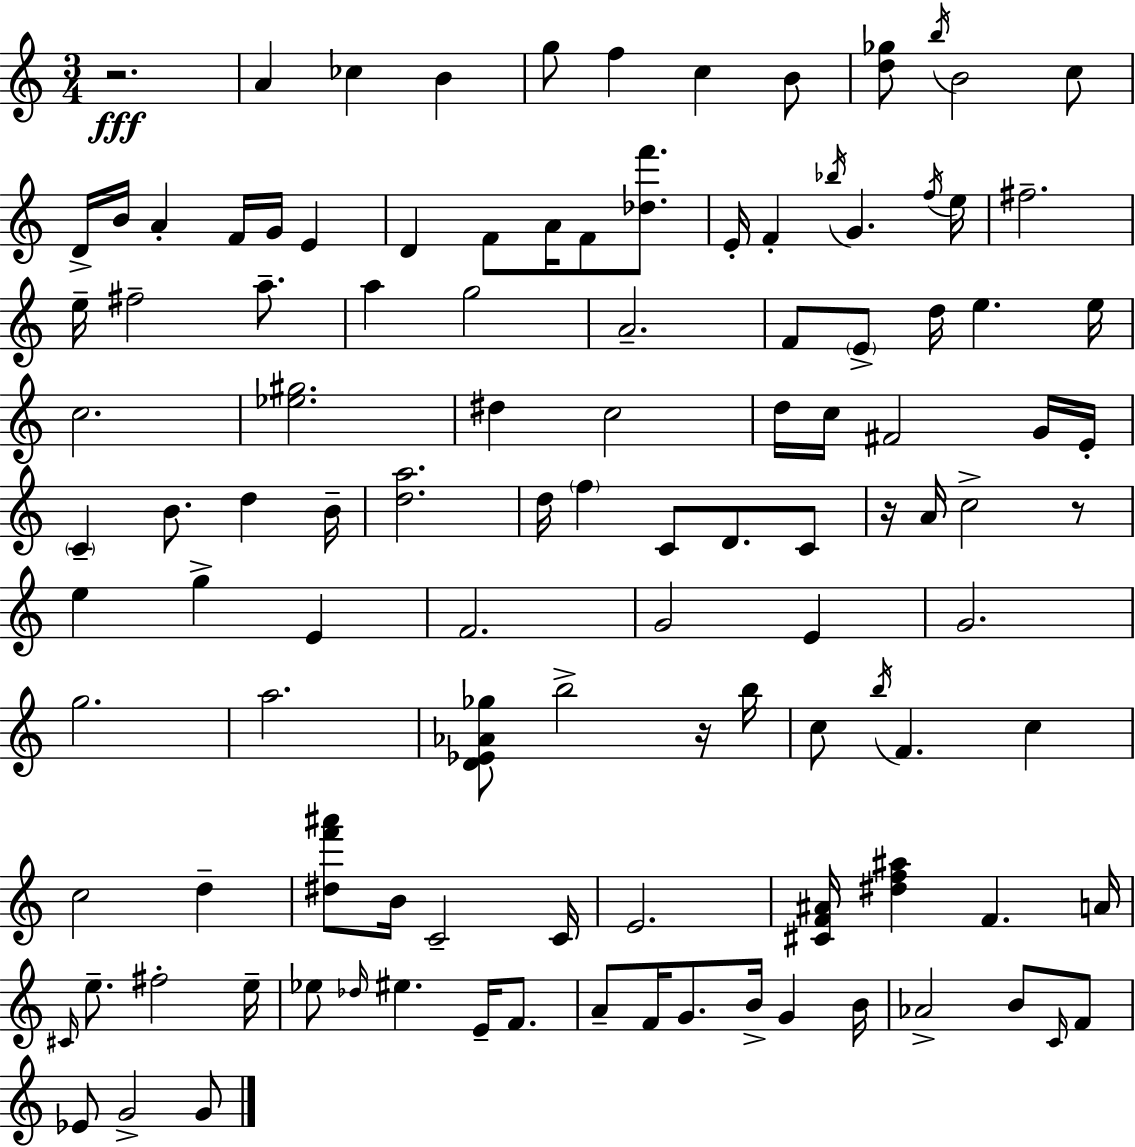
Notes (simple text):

R/h. A4/q Cb5/q B4/q G5/e F5/q C5/q B4/e [D5,Gb5]/e {B5/s} B4/h C5/e D4/s B4/s A4/q F4/s G4/s E4/q D4/q F4/e A4/s F4/e [Db5,F6]/e. E4/s F4/q {Bb5/s} G4/q. {F5/s} E5/s F#5/h. E5/s F#5/h A5/e. A5/q G5/h A4/h. F4/e E4/e D5/s E5/q. E5/s C5/h. [Eb5,G#5]/h. D#5/q C5/h D5/s C5/s F#4/h G4/s E4/s C4/q B4/e. D5/q B4/s [D5,A5]/h. D5/s F5/q C4/e D4/e. C4/e R/s A4/s C5/h R/e E5/q G5/q E4/q F4/h. G4/h E4/q G4/h. G5/h. A5/h. [D4,Eb4,Ab4,Gb5]/e B5/h R/s B5/s C5/e {B5/s} F4/q. C5/q C5/h D5/q [D#5,F6,A#6]/e B4/s C4/h C4/s E4/h. [C#4,F4,A#4]/s [D#5,F5,A#5]/q F4/q. A4/s {C#4/s} E5/e. F#5/h E5/s Eb5/e {Db5/s} E#5/q. E4/s F4/e. A4/e F4/s G4/e. B4/s G4/q B4/s Ab4/h B4/e {C4/s} F4/e Eb4/e G4/h G4/e